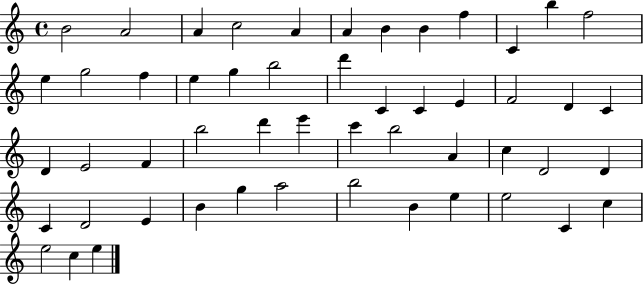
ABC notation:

X:1
T:
M:C
L:1/8
K:C
B4 A4 | A2 c4 A2 | A2 B2 B2 f2 | C2 b2 f4 |
e2 g4 f2 | e2 g2 b4 | d'2 C2 C2 E2 | F4 D2 C2 |
D2 E4 F2 | b4 d'2 e'2 | c'2 b4 A2 | c2 D4 D2 |
C2 D4 E2 | B2 g2 a4 | b4 B2 e2 | e4 C2 c2 |
e4 c2 e2 |]